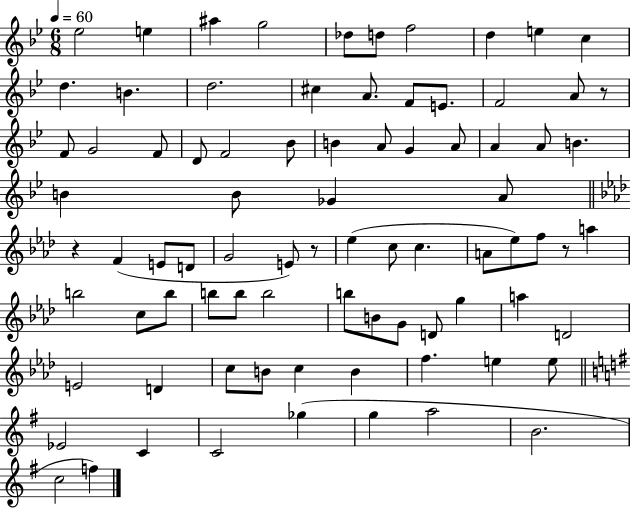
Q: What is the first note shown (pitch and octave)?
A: Eb5